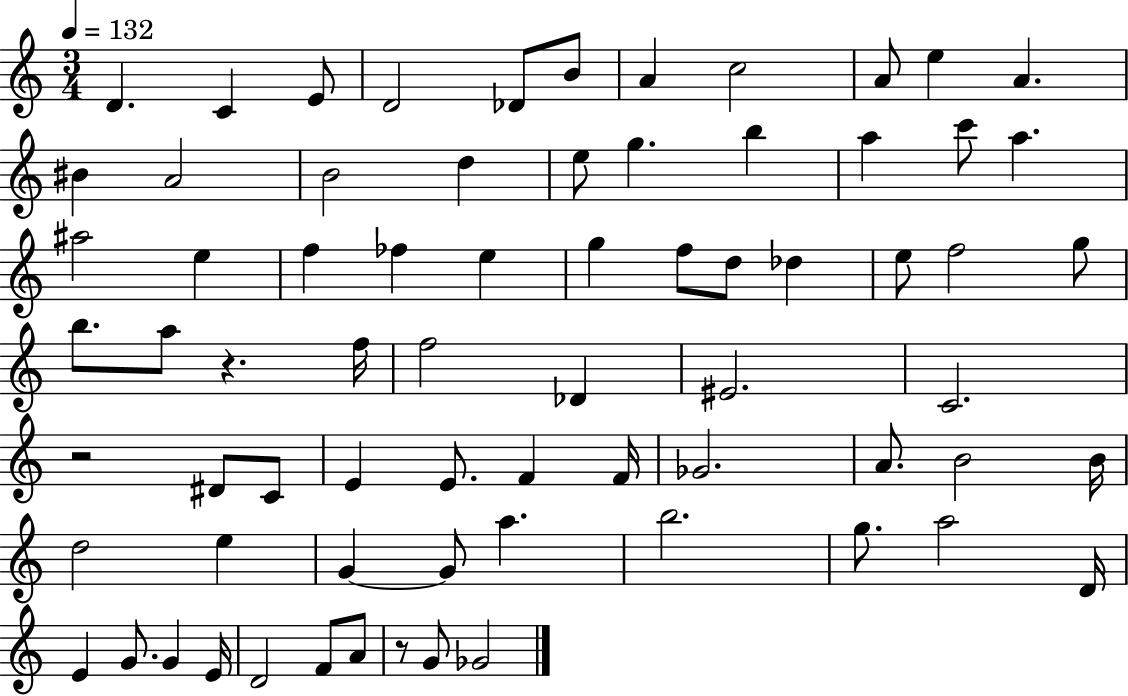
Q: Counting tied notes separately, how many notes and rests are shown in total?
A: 71